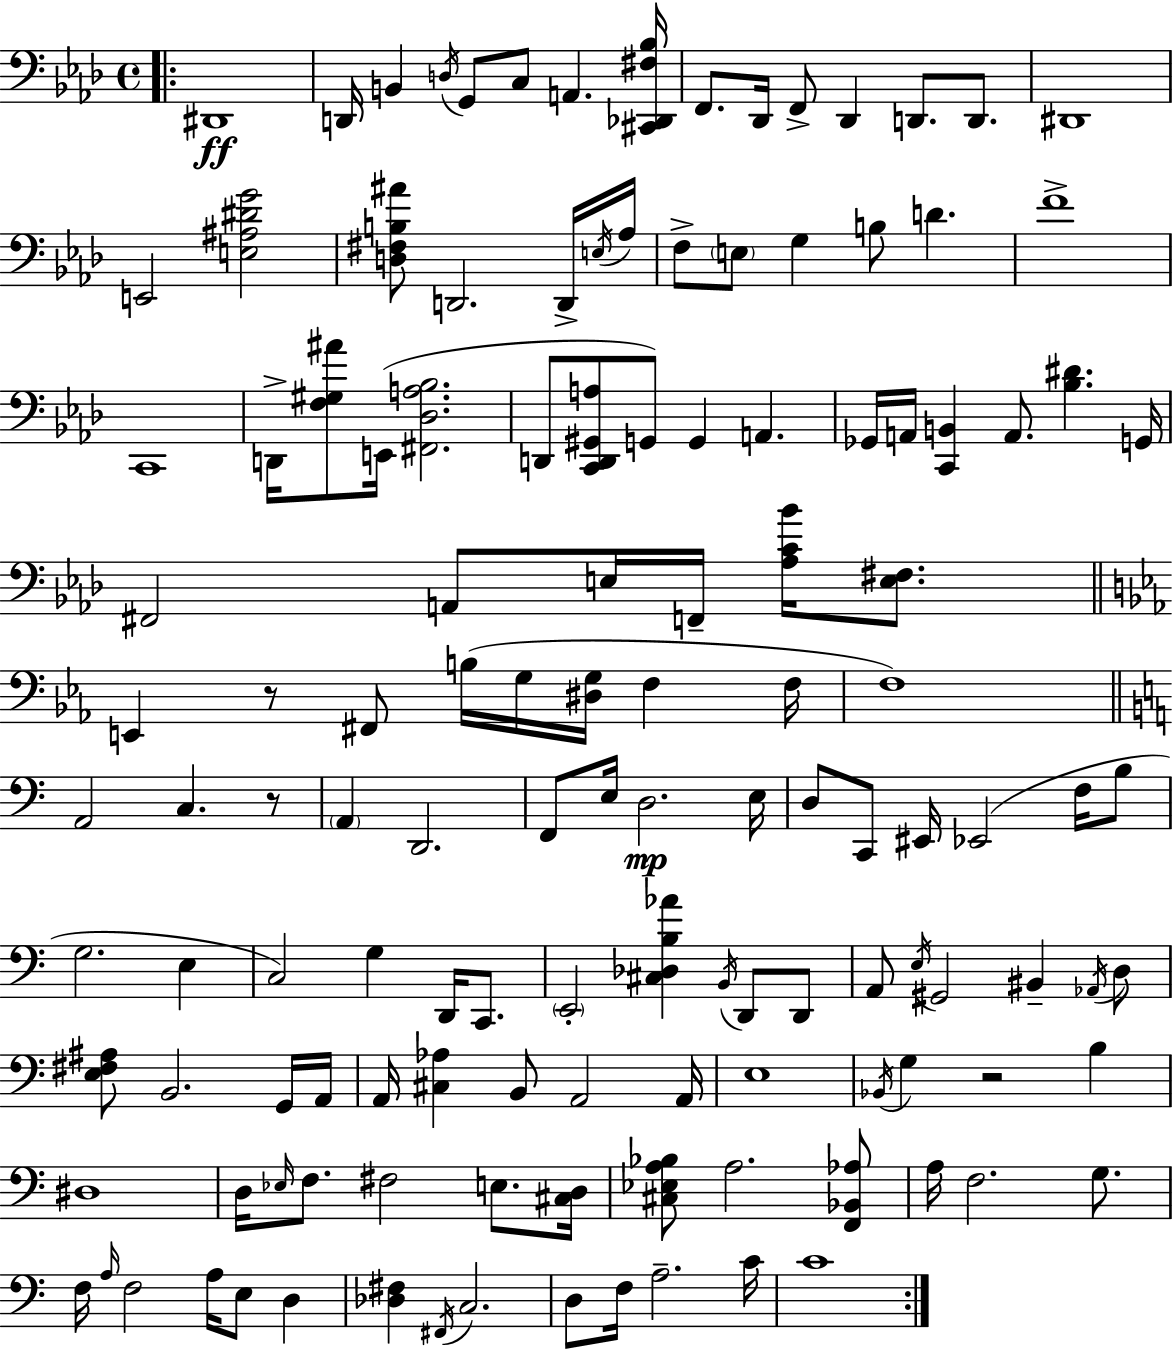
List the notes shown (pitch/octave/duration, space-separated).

D#2/w D2/s B2/q {D3/s} G2/e C3/e A2/q. [C#2,Db2,F#3,Bb3]/s F2/e. Db2/s F2/e Db2/q D2/e. D2/e. D#2/w E2/h [E3,A#3,D#4,G4]/h [D3,F#3,B3,A#4]/e D2/h. D2/s {E3/s} Ab3/s F3/e E3/e G3/q B3/e D4/q. F4/w C2/w D2/s [F3,G#3,A#4]/e E2/s [F#2,Db3,A3,Bb3]/h. D2/e [C2,D2,G#2,A3]/e G2/e G2/q A2/q. Gb2/s A2/s [C2,B2]/q A2/e. [Bb3,D#4]/q. G2/s F#2/h A2/e E3/s F2/s [Ab3,C4,Bb4]/s [E3,F#3]/e. E2/q R/e F#2/e B3/s G3/s [D#3,G3]/s F3/q F3/s F3/w A2/h C3/q. R/e A2/q D2/h. F2/e E3/s D3/h. E3/s D3/e C2/e E#2/s Eb2/h F3/s B3/e G3/h. E3/q C3/h G3/q D2/s C2/e. E2/h [C#3,Db3,B3,Ab4]/q {B2/s} D2/e D2/e A2/e {E3/s} G#2/h B#2/q {Ab2/s} D3/e [E3,F#3,A#3]/e B2/h. G2/s A2/s A2/s [C#3,Ab3]/q B2/e A2/h A2/s E3/w {Bb2/s} G3/q R/h B3/q D#3/w D3/s {Eb3/s} F3/e. F#3/h E3/e. [C#3,D3]/s [C#3,Eb3,A3,Bb3]/e A3/h. [F2,Bb2,Ab3]/e A3/s F3/h. G3/e. F3/s {A3/s} F3/h A3/s E3/e D3/q [Db3,F#3]/q {F#2/s} C3/h. D3/e F3/s A3/h. C4/s C4/w